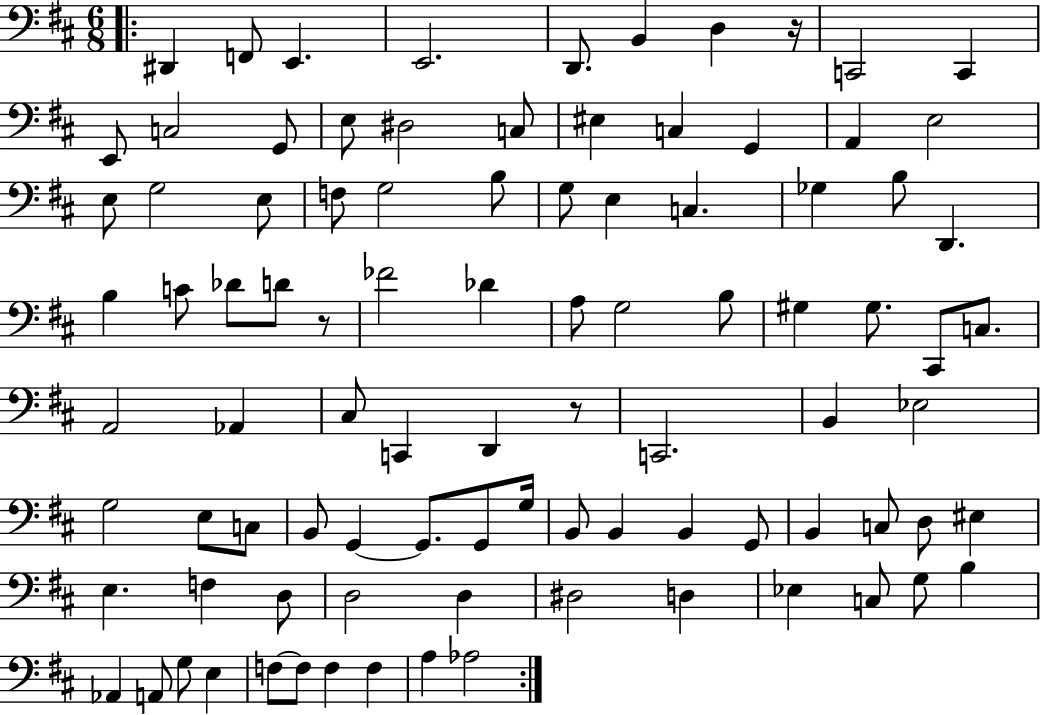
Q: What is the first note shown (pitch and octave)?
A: D#2